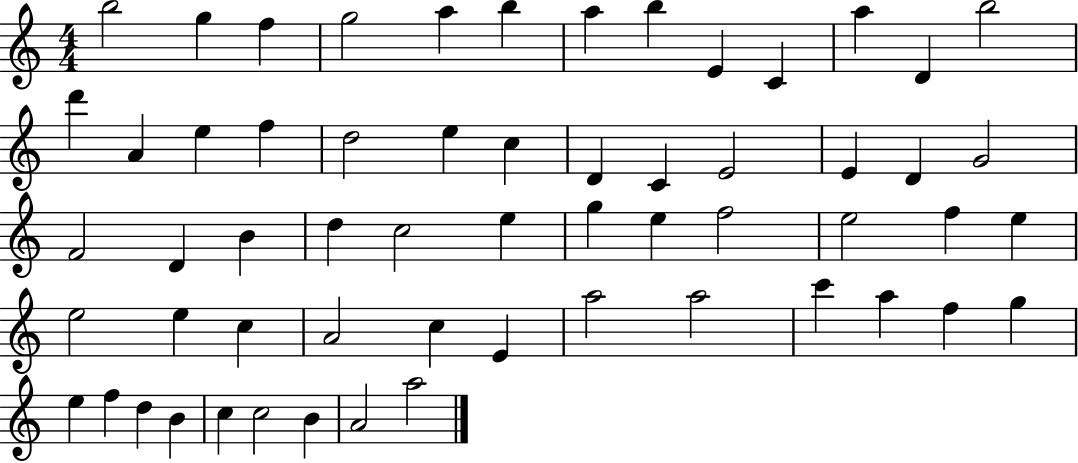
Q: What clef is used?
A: treble